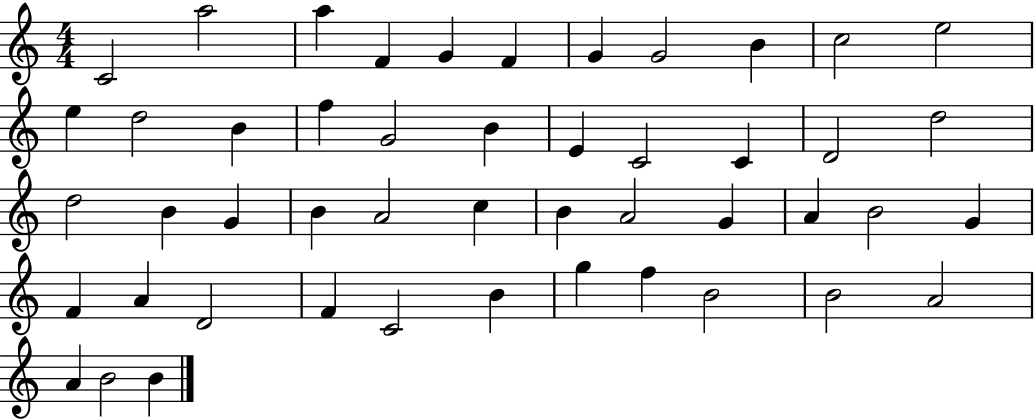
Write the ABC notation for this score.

X:1
T:
M:4/4
L:1/8
K:C
C4 a4 | a2 F2 G2 F2 | G2 G4 B2 | c4 e4 |
e2 d4 B2 | f2 G4 B2 | E2 C4 C2 | D4 d4 |
d4 B2 G2 | B2 A4 c2 | B2 A4 G2 | A2 B4 G2 |
F2 A2 D4 | F2 C4 B2 | g2 f2 B4 | B4 A4 |
A2 B4 B2 |]